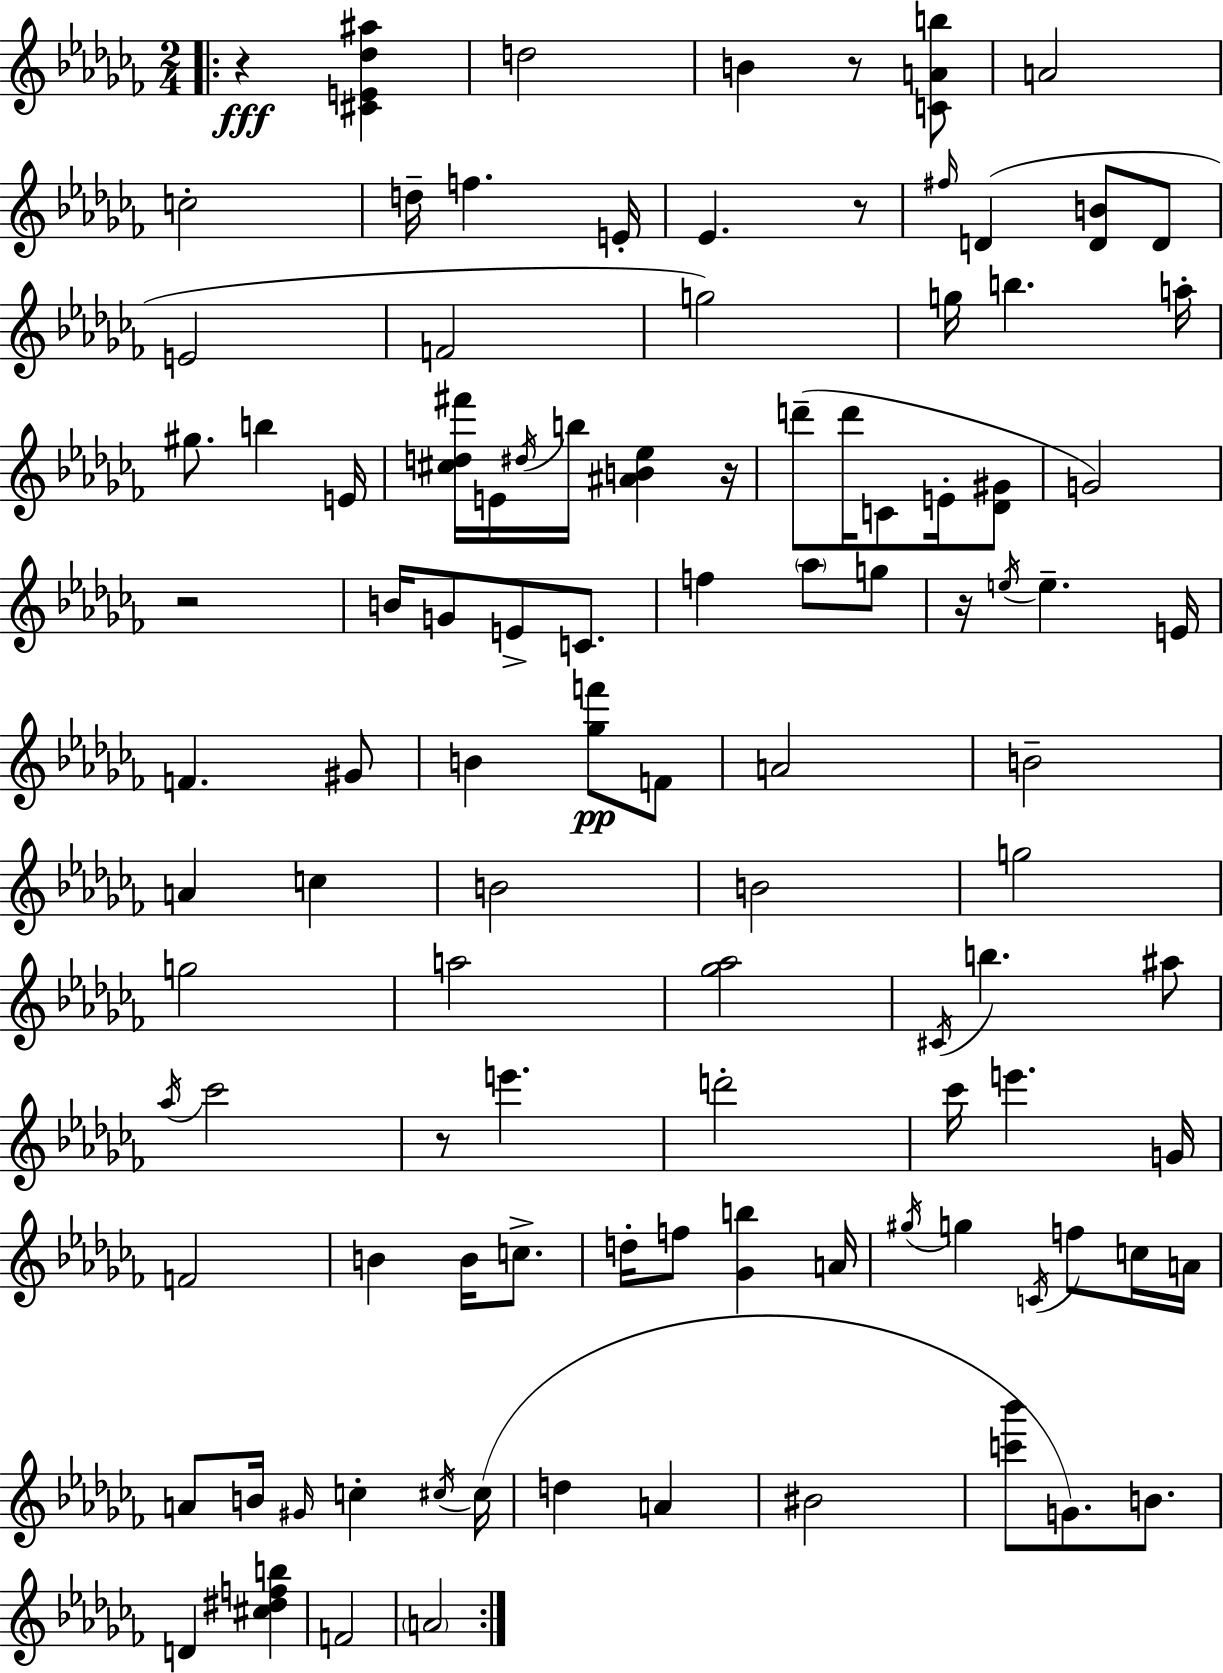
{
  \clef treble
  \numericTimeSignature
  \time 2/4
  \key aes \minor
  \repeat volta 2 { \bar ".|:" r4\fff <cis' e' des'' ais''>4 | d''2 | b'4 r8 <c' a' b''>8 | a'2 | \break c''2-. | d''16-- f''4. e'16-. | ees'4. r8 | \grace { fis''16 } d'4( <d' b'>8 d'8 | \break e'2 | f'2 | g''2) | g''16 b''4. a''16-. | \break gis''8. b''4 e'16 | <cis'' d'' fis'''>16 e'16 \acciaccatura { dis''16 } b''16 <ais' b' ees''>4 r16 | d'''8--( d'''16 c'8 e'16-. <des' gis'>8 | g'2) | \break r2 | b'16 g'8 e'8-> c'8. | f''4 \parenthesize aes''8 g''8 | r16 \acciaccatura { e''16 } e''4.-- e'16 | \break f'4. gis'8 | b'4 <ges'' f'''>8\pp f'8 | a'2 | b'2-- | \break a'4 c''4 | b'2 | b'2 | g''2 | \break g''2 | a''2 | <ges'' aes''>2 | \acciaccatura { cis'16 } b''4. ais''8 | \break \acciaccatura { aes''16 } ces'''2 | r8 e'''4. | d'''2-. | ces'''16 e'''4. g'16 | \break f'2 | b'4 b'16 c''8.-> | d''16-. f''8 <ges' b''>4 a'16 | \acciaccatura { gis''16 } g''4 \acciaccatura { c'16 } f''8 c''16 a'16 | \break a'8 b'16 \grace { gis'16 } c''4-. \acciaccatura { cis''16 } cis''16( | d''4 a'4 | bis'2 | <c''' bes'''>8 g'8.) b'8. | \break d'4 <cis'' dis'' f'' b''>4 | f'2 | \parenthesize a'2 | }
}